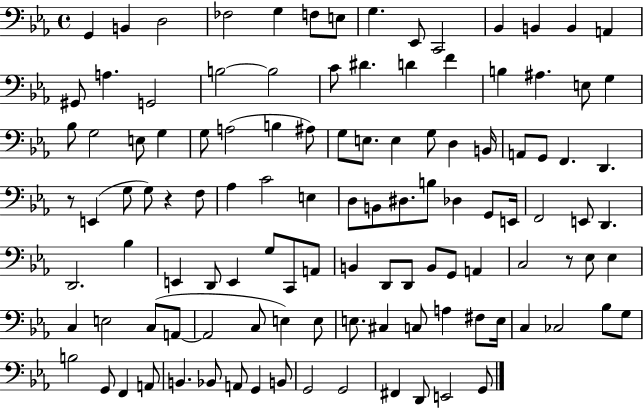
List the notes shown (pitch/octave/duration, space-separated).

G2/q B2/q D3/h Fb3/h G3/q F3/e E3/e G3/q. Eb2/e C2/h Bb2/q B2/q B2/q A2/q G#2/e A3/q. G2/h B3/h B3/h C4/e D#4/q. D4/q F4/q B3/q A#3/q. E3/e G3/q Bb3/e G3/h E3/e G3/q G3/e A3/h B3/q A#3/e G3/e E3/e. E3/q G3/e D3/q B2/s A2/e G2/e F2/q. D2/q. R/e E2/q G3/e G3/e R/q F3/e Ab3/q C4/h E3/q D3/e B2/e D#3/e. B3/e Db3/q G2/e E2/s F2/h E2/e D2/q. D2/h. Bb3/q E2/q D2/e E2/q G3/e C2/e A2/e B2/q D2/e D2/e B2/e G2/e A2/q C3/h R/e Eb3/e Eb3/q C3/q E3/h C3/e A2/e A2/h C3/e E3/q E3/e E3/e. C#3/q C3/e A3/q F#3/e E3/s C3/q Cb3/h Bb3/e G3/e B3/h G2/e F2/q A2/e B2/q. Bb2/e A2/e G2/q B2/e G2/h G2/h F#2/q D2/e E2/h G2/e